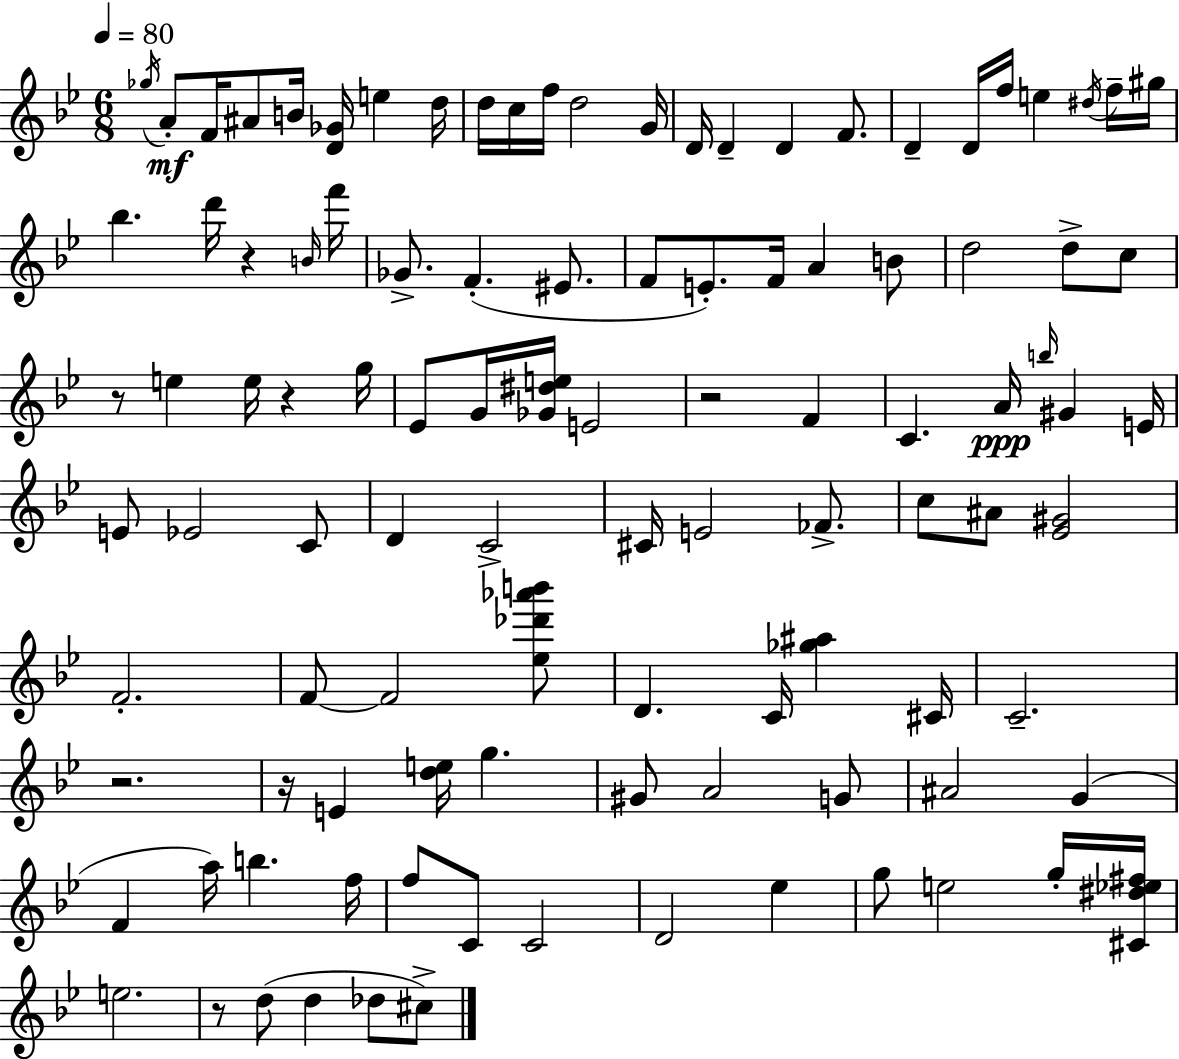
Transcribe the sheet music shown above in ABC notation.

X:1
T:
M:6/8
L:1/8
Q:1/4=80
K:Gm
{/_g/2} !mf!.A F/2 ^A =B/2 [D_G]/2 =e2 d/2 | d/2 c/2 f/2 d4 G/2 | D/2 !tenuto!D2 D2 F3/2 | !tenuto!D2 D/2 f/2 =e2 {/^d/2} !tenuto!f/2 ^g/2 |
b3 d'/2 z2 {=B/2} f'/2 | !accent!_G3/2 (.F3 ^E3/2 | F .=E3/2) F/2 A2 =B | d4 !accent!d c |
z =e2 =e/2 z2 g/2 | E G/2 [_G^d=e]/2 =E4 | z4 F2 | C3 !ppp!A/2 {=b/2} ^G2 =E/2 |
=E _E4 C | D2 !accent!C4 | ^C/2 =E4 !accent!_F3/2 | c ^A [E^G]4 |
.F6 | F- F4 [e_d'_a'=b'] | D3 C/2 [_g^a]2 ^C/2 | !tenuto!C6 |
z6 | z/2 =E2 [d=e]/2 g3 | ^G A4 =G | ^A4 (G2 |
F2 a/2) =b3 f/2 | f C C4 | D4 e2 | g =e4 .g/2 [^C^d_e^f]/2 |
=e6 | z (d d2 _d !accent!^c) |]